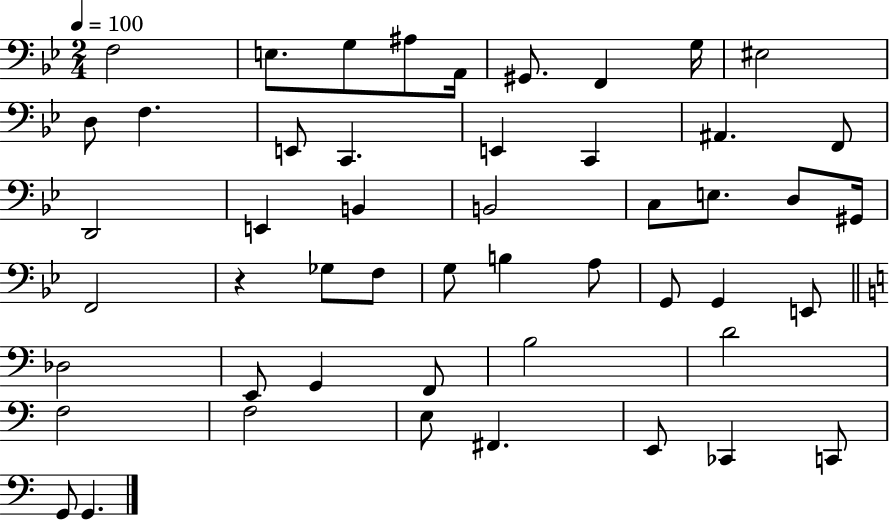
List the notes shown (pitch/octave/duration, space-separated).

F3/h E3/e. G3/e A#3/e A2/s G#2/e. F2/q G3/s E#3/h D3/e F3/q. E2/e C2/q. E2/q C2/q A#2/q. F2/e D2/h E2/q B2/q B2/h C3/e E3/e. D3/e G#2/s F2/h R/q Gb3/e F3/e G3/e B3/q A3/e G2/e G2/q E2/e Db3/h E2/e G2/q F2/e B3/h D4/h F3/h F3/h E3/e F#2/q. E2/e Cb2/q C2/e G2/e G2/q.